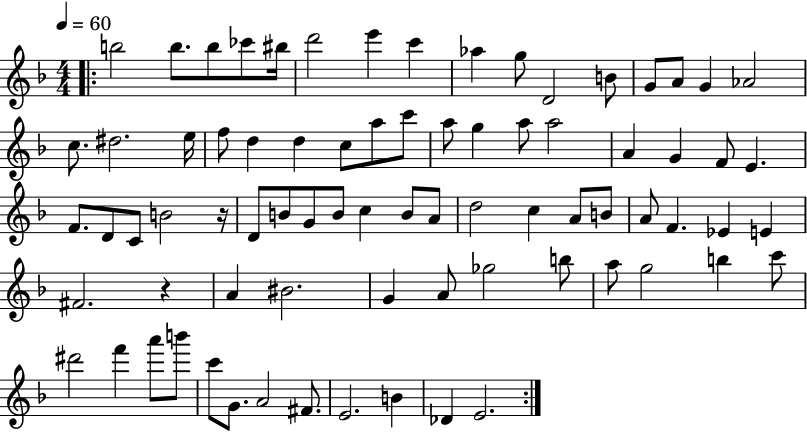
B5/h B5/e. B5/e Cb6/e B#5/s D6/h E6/q C6/q Ab5/q G5/e D4/h B4/e G4/e A4/e G4/q Ab4/h C5/e. D#5/h. E5/s F5/e D5/q D5/q C5/e A5/e C6/e A5/e G5/q A5/e A5/h A4/q G4/q F4/e E4/q. F4/e. D4/e C4/e B4/h R/s D4/e B4/e G4/e B4/e C5/q B4/e A4/e D5/h C5/q A4/e B4/e A4/e F4/q. Eb4/q E4/q F#4/h. R/q A4/q B#4/h. G4/q A4/e Gb5/h B5/e A5/e G5/h B5/q C6/e D#6/h F6/q A6/e B6/e C6/e G4/e. A4/h F#4/e. E4/h. B4/q Db4/q E4/h.